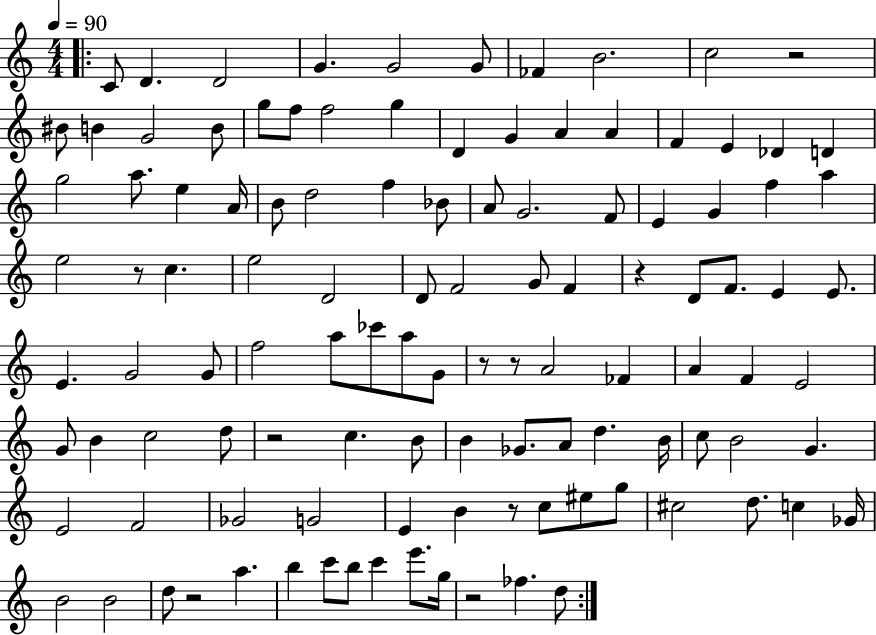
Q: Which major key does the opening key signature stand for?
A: C major